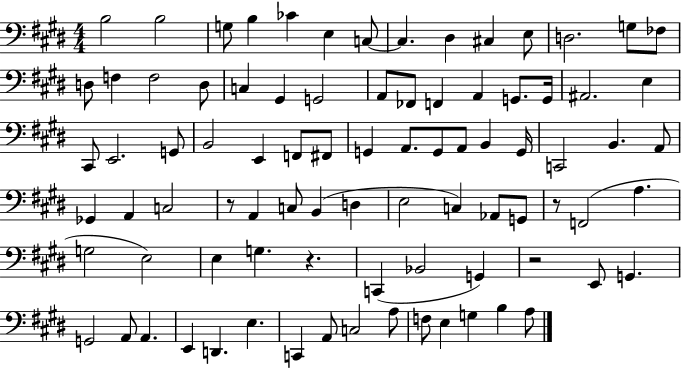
{
  \clef bass
  \numericTimeSignature
  \time 4/4
  \key e \major
  b2 b2 | g8 b4 ces'4 e4 c8~ | c4. dis4 cis4 e8 | d2. g8 fes8 | \break d8 f4 f2 d8 | c4 gis,4 g,2 | a,8 fes,8 f,4 a,4 g,8. g,16 | ais,2. e4 | \break cis,8 e,2. g,8 | b,2 e,4 f,8 fis,8 | g,4 a,8. g,8 a,8 b,4 g,16 | c,2 b,4. a,8 | \break ges,4 a,4 c2 | r8 a,4 c8 b,4( d4 | e2 c4) aes,8 g,8 | r8 f,2( a4. | \break g2 e2) | e4 g4. r4. | c,4( bes,2 g,4) | r2 e,8 g,4. | \break g,2 a,8 a,4. | e,4 d,4. e4. | c,4 a,8 c2 a8 | f8 e4 g4 b4 a8 | \break \bar "|."
}